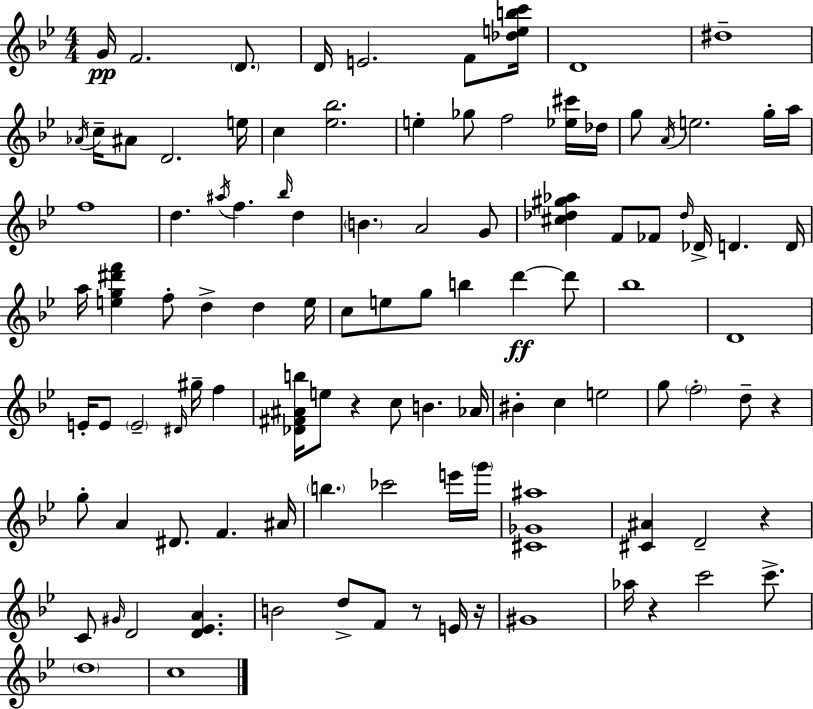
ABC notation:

X:1
T:
M:4/4
L:1/8
K:Bb
!pp!G/2 F6 D3/2 | D/2 =E6 F [_d=e=bc']/2 | D8 | !tenuto!^d8 |
{/_A/2} !tenuto!c/2 ^A D6 =e/2 | c2 [eb]6 | .=e2 _g f4 [_e^c']/2 _d/2 | g {/A/2} =e6 .g/2 a/2 |
f8 | d3 {/^a/2} f3 {b/2} d2 | =B3 A4 G | [^c_d^g_a]2 F _F {_d/2} !accent!_D/2 =D3 =D/2 |
a/2 [=eg^d'f']2 .f !accent!=d2 =d2 =e/2 | c =e g =b2 !ff!d'2- d' | b8 | D8 |
.=E/2 =E !tenuto!=E4 {^D/2} !tenuto!^g/2 f2 | [_D^F^A=b]/2 =e z2 c =B3 _A/2 | .^B2 c2 =e4 | g .f4 !tenuto!d z2 |
.g A2 ^D3/2 F3 ^A/2 | =b3 _c'4 =e'/2 g'/2 | [^C_G^a]8 | [^C^A]2 !tenuto!D4 z2 |
C {^G/2} D4 [DEA]3 | =B4 !accent!d F z =E/2 z/2 | ^G8 | _a/2 z2 c'4 !accent!c'3/2 |
d8 | c8 |]